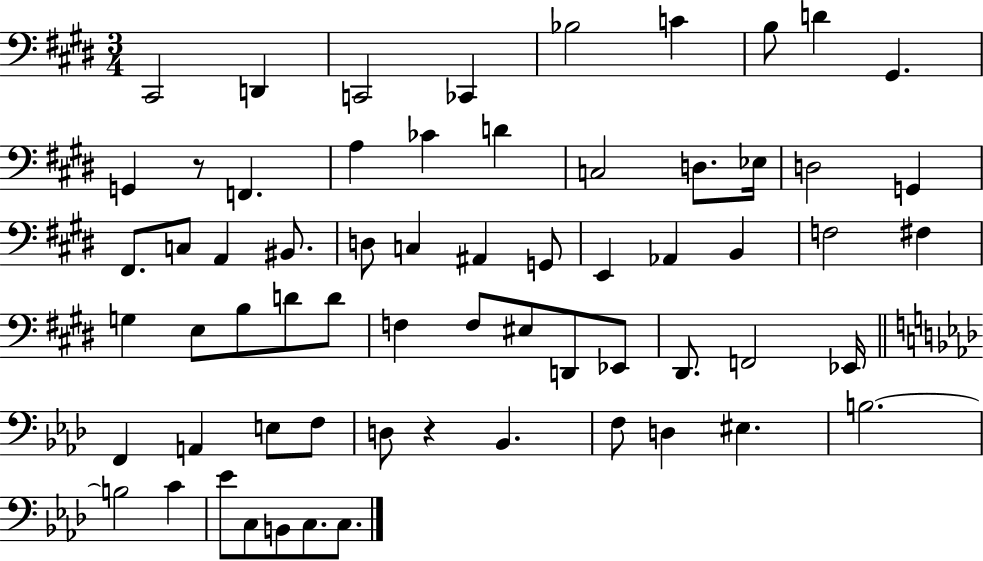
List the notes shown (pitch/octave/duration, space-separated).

C#2/h D2/q C2/h Cb2/q Bb3/h C4/q B3/e D4/q G#2/q. G2/q R/e F2/q. A3/q Cb4/q D4/q C3/h D3/e. Eb3/s D3/h G2/q F#2/e. C3/e A2/q B#2/e. D3/e C3/q A#2/q G2/e E2/q Ab2/q B2/q F3/h F#3/q G3/q E3/e B3/e D4/e D4/e F3/q F3/e E#3/e D2/e Eb2/e D#2/e. F2/h Eb2/s F2/q A2/q E3/e F3/e D3/e R/q Bb2/q. F3/e D3/q E#3/q. B3/h. B3/h C4/q Eb4/e C3/e B2/e C3/e. C3/e.